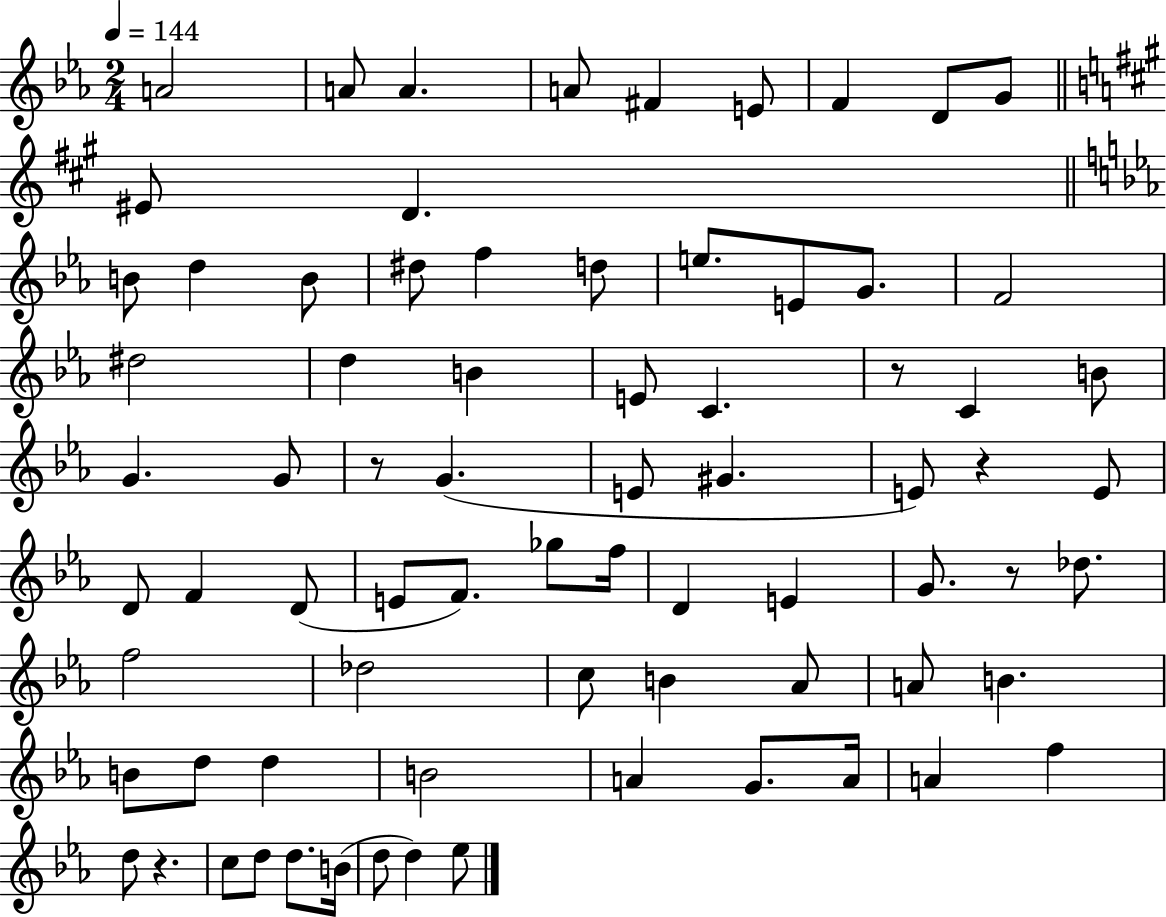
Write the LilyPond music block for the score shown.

{
  \clef treble
  \numericTimeSignature
  \time 2/4
  \key ees \major
  \tempo 4 = 144
  a'2 | a'8 a'4. | a'8 fis'4 e'8 | f'4 d'8 g'8 | \break \bar "||" \break \key a \major eis'8 d'4. | \bar "||" \break \key ees \major b'8 d''4 b'8 | dis''8 f''4 d''8 | e''8. e'8 g'8. | f'2 | \break dis''2 | d''4 b'4 | e'8 c'4. | r8 c'4 b'8 | \break g'4. g'8 | r8 g'4.( | e'8 gis'4. | e'8) r4 e'8 | \break d'8 f'4 d'8( | e'8 f'8.) ges''8 f''16 | d'4 e'4 | g'8. r8 des''8. | \break f''2 | des''2 | c''8 b'4 aes'8 | a'8 b'4. | \break b'8 d''8 d''4 | b'2 | a'4 g'8. a'16 | a'4 f''4 | \break d''8 r4. | c''8 d''8 d''8. b'16( | d''8 d''4) ees''8 | \bar "|."
}